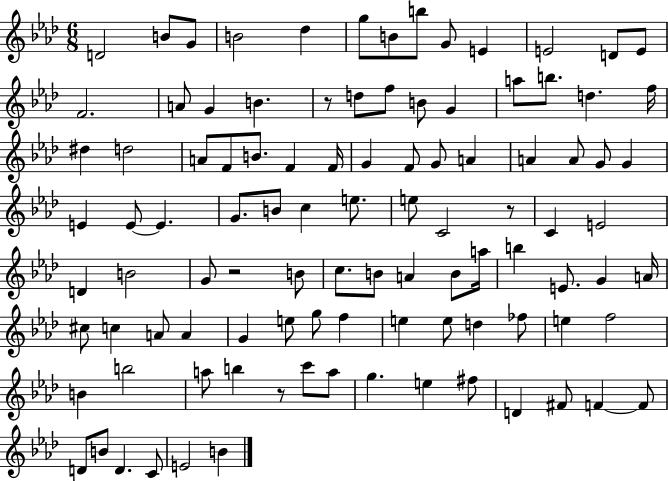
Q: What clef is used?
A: treble